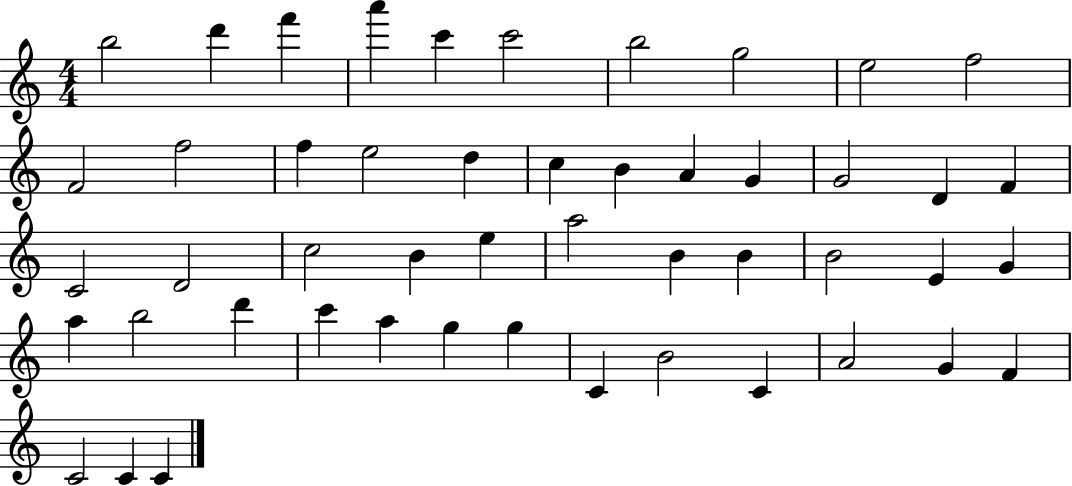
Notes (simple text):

B5/h D6/q F6/q A6/q C6/q C6/h B5/h G5/h E5/h F5/h F4/h F5/h F5/q E5/h D5/q C5/q B4/q A4/q G4/q G4/h D4/q F4/q C4/h D4/h C5/h B4/q E5/q A5/h B4/q B4/q B4/h E4/q G4/q A5/q B5/h D6/q C6/q A5/q G5/q G5/q C4/q B4/h C4/q A4/h G4/q F4/q C4/h C4/q C4/q